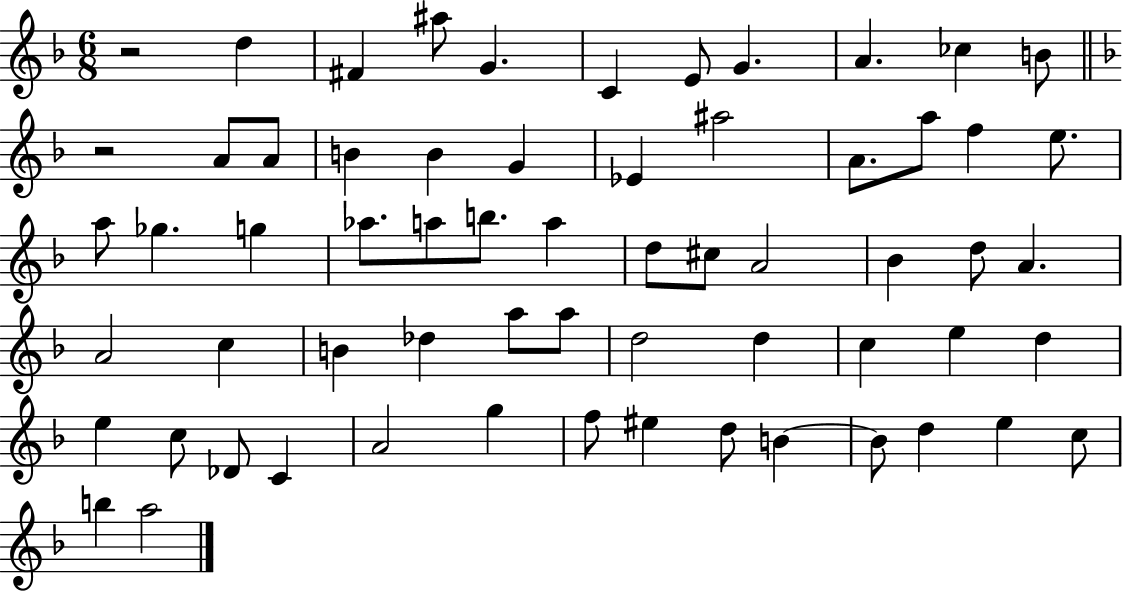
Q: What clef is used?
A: treble